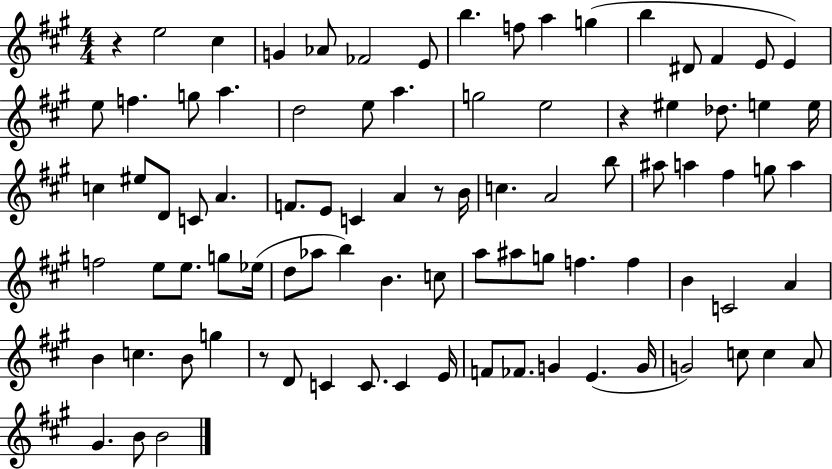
X:1
T:
M:4/4
L:1/8
K:A
z2 e4 c2 | =G2 _A _F4 E | b3 =f a2 (=g2 | b2 ^D F2 E E2) |
e =f3 =g a3 | d4 e a3 | =g4 e4 | z2 ^e2 _d3/2 =e2 =e/2 |
=c2 ^e D =C A3 | =F3/2 E =C2 A2 z B/2 | =c3 A4 b | ^a =a2 f2 =g =a2 |
=f4 e e3/2 =g (_e/2 | d _a b2) B3 =c | a ^a =g =f3 =f2 | B2 =C4 A2 |
B2 =c3 B =g2 | z D =C2 =C3/2 =C2 E/2 | =F _F3/2 =G2 (E3 =G/2 | =G4) =c =c2 A |
G3 B B4 |]